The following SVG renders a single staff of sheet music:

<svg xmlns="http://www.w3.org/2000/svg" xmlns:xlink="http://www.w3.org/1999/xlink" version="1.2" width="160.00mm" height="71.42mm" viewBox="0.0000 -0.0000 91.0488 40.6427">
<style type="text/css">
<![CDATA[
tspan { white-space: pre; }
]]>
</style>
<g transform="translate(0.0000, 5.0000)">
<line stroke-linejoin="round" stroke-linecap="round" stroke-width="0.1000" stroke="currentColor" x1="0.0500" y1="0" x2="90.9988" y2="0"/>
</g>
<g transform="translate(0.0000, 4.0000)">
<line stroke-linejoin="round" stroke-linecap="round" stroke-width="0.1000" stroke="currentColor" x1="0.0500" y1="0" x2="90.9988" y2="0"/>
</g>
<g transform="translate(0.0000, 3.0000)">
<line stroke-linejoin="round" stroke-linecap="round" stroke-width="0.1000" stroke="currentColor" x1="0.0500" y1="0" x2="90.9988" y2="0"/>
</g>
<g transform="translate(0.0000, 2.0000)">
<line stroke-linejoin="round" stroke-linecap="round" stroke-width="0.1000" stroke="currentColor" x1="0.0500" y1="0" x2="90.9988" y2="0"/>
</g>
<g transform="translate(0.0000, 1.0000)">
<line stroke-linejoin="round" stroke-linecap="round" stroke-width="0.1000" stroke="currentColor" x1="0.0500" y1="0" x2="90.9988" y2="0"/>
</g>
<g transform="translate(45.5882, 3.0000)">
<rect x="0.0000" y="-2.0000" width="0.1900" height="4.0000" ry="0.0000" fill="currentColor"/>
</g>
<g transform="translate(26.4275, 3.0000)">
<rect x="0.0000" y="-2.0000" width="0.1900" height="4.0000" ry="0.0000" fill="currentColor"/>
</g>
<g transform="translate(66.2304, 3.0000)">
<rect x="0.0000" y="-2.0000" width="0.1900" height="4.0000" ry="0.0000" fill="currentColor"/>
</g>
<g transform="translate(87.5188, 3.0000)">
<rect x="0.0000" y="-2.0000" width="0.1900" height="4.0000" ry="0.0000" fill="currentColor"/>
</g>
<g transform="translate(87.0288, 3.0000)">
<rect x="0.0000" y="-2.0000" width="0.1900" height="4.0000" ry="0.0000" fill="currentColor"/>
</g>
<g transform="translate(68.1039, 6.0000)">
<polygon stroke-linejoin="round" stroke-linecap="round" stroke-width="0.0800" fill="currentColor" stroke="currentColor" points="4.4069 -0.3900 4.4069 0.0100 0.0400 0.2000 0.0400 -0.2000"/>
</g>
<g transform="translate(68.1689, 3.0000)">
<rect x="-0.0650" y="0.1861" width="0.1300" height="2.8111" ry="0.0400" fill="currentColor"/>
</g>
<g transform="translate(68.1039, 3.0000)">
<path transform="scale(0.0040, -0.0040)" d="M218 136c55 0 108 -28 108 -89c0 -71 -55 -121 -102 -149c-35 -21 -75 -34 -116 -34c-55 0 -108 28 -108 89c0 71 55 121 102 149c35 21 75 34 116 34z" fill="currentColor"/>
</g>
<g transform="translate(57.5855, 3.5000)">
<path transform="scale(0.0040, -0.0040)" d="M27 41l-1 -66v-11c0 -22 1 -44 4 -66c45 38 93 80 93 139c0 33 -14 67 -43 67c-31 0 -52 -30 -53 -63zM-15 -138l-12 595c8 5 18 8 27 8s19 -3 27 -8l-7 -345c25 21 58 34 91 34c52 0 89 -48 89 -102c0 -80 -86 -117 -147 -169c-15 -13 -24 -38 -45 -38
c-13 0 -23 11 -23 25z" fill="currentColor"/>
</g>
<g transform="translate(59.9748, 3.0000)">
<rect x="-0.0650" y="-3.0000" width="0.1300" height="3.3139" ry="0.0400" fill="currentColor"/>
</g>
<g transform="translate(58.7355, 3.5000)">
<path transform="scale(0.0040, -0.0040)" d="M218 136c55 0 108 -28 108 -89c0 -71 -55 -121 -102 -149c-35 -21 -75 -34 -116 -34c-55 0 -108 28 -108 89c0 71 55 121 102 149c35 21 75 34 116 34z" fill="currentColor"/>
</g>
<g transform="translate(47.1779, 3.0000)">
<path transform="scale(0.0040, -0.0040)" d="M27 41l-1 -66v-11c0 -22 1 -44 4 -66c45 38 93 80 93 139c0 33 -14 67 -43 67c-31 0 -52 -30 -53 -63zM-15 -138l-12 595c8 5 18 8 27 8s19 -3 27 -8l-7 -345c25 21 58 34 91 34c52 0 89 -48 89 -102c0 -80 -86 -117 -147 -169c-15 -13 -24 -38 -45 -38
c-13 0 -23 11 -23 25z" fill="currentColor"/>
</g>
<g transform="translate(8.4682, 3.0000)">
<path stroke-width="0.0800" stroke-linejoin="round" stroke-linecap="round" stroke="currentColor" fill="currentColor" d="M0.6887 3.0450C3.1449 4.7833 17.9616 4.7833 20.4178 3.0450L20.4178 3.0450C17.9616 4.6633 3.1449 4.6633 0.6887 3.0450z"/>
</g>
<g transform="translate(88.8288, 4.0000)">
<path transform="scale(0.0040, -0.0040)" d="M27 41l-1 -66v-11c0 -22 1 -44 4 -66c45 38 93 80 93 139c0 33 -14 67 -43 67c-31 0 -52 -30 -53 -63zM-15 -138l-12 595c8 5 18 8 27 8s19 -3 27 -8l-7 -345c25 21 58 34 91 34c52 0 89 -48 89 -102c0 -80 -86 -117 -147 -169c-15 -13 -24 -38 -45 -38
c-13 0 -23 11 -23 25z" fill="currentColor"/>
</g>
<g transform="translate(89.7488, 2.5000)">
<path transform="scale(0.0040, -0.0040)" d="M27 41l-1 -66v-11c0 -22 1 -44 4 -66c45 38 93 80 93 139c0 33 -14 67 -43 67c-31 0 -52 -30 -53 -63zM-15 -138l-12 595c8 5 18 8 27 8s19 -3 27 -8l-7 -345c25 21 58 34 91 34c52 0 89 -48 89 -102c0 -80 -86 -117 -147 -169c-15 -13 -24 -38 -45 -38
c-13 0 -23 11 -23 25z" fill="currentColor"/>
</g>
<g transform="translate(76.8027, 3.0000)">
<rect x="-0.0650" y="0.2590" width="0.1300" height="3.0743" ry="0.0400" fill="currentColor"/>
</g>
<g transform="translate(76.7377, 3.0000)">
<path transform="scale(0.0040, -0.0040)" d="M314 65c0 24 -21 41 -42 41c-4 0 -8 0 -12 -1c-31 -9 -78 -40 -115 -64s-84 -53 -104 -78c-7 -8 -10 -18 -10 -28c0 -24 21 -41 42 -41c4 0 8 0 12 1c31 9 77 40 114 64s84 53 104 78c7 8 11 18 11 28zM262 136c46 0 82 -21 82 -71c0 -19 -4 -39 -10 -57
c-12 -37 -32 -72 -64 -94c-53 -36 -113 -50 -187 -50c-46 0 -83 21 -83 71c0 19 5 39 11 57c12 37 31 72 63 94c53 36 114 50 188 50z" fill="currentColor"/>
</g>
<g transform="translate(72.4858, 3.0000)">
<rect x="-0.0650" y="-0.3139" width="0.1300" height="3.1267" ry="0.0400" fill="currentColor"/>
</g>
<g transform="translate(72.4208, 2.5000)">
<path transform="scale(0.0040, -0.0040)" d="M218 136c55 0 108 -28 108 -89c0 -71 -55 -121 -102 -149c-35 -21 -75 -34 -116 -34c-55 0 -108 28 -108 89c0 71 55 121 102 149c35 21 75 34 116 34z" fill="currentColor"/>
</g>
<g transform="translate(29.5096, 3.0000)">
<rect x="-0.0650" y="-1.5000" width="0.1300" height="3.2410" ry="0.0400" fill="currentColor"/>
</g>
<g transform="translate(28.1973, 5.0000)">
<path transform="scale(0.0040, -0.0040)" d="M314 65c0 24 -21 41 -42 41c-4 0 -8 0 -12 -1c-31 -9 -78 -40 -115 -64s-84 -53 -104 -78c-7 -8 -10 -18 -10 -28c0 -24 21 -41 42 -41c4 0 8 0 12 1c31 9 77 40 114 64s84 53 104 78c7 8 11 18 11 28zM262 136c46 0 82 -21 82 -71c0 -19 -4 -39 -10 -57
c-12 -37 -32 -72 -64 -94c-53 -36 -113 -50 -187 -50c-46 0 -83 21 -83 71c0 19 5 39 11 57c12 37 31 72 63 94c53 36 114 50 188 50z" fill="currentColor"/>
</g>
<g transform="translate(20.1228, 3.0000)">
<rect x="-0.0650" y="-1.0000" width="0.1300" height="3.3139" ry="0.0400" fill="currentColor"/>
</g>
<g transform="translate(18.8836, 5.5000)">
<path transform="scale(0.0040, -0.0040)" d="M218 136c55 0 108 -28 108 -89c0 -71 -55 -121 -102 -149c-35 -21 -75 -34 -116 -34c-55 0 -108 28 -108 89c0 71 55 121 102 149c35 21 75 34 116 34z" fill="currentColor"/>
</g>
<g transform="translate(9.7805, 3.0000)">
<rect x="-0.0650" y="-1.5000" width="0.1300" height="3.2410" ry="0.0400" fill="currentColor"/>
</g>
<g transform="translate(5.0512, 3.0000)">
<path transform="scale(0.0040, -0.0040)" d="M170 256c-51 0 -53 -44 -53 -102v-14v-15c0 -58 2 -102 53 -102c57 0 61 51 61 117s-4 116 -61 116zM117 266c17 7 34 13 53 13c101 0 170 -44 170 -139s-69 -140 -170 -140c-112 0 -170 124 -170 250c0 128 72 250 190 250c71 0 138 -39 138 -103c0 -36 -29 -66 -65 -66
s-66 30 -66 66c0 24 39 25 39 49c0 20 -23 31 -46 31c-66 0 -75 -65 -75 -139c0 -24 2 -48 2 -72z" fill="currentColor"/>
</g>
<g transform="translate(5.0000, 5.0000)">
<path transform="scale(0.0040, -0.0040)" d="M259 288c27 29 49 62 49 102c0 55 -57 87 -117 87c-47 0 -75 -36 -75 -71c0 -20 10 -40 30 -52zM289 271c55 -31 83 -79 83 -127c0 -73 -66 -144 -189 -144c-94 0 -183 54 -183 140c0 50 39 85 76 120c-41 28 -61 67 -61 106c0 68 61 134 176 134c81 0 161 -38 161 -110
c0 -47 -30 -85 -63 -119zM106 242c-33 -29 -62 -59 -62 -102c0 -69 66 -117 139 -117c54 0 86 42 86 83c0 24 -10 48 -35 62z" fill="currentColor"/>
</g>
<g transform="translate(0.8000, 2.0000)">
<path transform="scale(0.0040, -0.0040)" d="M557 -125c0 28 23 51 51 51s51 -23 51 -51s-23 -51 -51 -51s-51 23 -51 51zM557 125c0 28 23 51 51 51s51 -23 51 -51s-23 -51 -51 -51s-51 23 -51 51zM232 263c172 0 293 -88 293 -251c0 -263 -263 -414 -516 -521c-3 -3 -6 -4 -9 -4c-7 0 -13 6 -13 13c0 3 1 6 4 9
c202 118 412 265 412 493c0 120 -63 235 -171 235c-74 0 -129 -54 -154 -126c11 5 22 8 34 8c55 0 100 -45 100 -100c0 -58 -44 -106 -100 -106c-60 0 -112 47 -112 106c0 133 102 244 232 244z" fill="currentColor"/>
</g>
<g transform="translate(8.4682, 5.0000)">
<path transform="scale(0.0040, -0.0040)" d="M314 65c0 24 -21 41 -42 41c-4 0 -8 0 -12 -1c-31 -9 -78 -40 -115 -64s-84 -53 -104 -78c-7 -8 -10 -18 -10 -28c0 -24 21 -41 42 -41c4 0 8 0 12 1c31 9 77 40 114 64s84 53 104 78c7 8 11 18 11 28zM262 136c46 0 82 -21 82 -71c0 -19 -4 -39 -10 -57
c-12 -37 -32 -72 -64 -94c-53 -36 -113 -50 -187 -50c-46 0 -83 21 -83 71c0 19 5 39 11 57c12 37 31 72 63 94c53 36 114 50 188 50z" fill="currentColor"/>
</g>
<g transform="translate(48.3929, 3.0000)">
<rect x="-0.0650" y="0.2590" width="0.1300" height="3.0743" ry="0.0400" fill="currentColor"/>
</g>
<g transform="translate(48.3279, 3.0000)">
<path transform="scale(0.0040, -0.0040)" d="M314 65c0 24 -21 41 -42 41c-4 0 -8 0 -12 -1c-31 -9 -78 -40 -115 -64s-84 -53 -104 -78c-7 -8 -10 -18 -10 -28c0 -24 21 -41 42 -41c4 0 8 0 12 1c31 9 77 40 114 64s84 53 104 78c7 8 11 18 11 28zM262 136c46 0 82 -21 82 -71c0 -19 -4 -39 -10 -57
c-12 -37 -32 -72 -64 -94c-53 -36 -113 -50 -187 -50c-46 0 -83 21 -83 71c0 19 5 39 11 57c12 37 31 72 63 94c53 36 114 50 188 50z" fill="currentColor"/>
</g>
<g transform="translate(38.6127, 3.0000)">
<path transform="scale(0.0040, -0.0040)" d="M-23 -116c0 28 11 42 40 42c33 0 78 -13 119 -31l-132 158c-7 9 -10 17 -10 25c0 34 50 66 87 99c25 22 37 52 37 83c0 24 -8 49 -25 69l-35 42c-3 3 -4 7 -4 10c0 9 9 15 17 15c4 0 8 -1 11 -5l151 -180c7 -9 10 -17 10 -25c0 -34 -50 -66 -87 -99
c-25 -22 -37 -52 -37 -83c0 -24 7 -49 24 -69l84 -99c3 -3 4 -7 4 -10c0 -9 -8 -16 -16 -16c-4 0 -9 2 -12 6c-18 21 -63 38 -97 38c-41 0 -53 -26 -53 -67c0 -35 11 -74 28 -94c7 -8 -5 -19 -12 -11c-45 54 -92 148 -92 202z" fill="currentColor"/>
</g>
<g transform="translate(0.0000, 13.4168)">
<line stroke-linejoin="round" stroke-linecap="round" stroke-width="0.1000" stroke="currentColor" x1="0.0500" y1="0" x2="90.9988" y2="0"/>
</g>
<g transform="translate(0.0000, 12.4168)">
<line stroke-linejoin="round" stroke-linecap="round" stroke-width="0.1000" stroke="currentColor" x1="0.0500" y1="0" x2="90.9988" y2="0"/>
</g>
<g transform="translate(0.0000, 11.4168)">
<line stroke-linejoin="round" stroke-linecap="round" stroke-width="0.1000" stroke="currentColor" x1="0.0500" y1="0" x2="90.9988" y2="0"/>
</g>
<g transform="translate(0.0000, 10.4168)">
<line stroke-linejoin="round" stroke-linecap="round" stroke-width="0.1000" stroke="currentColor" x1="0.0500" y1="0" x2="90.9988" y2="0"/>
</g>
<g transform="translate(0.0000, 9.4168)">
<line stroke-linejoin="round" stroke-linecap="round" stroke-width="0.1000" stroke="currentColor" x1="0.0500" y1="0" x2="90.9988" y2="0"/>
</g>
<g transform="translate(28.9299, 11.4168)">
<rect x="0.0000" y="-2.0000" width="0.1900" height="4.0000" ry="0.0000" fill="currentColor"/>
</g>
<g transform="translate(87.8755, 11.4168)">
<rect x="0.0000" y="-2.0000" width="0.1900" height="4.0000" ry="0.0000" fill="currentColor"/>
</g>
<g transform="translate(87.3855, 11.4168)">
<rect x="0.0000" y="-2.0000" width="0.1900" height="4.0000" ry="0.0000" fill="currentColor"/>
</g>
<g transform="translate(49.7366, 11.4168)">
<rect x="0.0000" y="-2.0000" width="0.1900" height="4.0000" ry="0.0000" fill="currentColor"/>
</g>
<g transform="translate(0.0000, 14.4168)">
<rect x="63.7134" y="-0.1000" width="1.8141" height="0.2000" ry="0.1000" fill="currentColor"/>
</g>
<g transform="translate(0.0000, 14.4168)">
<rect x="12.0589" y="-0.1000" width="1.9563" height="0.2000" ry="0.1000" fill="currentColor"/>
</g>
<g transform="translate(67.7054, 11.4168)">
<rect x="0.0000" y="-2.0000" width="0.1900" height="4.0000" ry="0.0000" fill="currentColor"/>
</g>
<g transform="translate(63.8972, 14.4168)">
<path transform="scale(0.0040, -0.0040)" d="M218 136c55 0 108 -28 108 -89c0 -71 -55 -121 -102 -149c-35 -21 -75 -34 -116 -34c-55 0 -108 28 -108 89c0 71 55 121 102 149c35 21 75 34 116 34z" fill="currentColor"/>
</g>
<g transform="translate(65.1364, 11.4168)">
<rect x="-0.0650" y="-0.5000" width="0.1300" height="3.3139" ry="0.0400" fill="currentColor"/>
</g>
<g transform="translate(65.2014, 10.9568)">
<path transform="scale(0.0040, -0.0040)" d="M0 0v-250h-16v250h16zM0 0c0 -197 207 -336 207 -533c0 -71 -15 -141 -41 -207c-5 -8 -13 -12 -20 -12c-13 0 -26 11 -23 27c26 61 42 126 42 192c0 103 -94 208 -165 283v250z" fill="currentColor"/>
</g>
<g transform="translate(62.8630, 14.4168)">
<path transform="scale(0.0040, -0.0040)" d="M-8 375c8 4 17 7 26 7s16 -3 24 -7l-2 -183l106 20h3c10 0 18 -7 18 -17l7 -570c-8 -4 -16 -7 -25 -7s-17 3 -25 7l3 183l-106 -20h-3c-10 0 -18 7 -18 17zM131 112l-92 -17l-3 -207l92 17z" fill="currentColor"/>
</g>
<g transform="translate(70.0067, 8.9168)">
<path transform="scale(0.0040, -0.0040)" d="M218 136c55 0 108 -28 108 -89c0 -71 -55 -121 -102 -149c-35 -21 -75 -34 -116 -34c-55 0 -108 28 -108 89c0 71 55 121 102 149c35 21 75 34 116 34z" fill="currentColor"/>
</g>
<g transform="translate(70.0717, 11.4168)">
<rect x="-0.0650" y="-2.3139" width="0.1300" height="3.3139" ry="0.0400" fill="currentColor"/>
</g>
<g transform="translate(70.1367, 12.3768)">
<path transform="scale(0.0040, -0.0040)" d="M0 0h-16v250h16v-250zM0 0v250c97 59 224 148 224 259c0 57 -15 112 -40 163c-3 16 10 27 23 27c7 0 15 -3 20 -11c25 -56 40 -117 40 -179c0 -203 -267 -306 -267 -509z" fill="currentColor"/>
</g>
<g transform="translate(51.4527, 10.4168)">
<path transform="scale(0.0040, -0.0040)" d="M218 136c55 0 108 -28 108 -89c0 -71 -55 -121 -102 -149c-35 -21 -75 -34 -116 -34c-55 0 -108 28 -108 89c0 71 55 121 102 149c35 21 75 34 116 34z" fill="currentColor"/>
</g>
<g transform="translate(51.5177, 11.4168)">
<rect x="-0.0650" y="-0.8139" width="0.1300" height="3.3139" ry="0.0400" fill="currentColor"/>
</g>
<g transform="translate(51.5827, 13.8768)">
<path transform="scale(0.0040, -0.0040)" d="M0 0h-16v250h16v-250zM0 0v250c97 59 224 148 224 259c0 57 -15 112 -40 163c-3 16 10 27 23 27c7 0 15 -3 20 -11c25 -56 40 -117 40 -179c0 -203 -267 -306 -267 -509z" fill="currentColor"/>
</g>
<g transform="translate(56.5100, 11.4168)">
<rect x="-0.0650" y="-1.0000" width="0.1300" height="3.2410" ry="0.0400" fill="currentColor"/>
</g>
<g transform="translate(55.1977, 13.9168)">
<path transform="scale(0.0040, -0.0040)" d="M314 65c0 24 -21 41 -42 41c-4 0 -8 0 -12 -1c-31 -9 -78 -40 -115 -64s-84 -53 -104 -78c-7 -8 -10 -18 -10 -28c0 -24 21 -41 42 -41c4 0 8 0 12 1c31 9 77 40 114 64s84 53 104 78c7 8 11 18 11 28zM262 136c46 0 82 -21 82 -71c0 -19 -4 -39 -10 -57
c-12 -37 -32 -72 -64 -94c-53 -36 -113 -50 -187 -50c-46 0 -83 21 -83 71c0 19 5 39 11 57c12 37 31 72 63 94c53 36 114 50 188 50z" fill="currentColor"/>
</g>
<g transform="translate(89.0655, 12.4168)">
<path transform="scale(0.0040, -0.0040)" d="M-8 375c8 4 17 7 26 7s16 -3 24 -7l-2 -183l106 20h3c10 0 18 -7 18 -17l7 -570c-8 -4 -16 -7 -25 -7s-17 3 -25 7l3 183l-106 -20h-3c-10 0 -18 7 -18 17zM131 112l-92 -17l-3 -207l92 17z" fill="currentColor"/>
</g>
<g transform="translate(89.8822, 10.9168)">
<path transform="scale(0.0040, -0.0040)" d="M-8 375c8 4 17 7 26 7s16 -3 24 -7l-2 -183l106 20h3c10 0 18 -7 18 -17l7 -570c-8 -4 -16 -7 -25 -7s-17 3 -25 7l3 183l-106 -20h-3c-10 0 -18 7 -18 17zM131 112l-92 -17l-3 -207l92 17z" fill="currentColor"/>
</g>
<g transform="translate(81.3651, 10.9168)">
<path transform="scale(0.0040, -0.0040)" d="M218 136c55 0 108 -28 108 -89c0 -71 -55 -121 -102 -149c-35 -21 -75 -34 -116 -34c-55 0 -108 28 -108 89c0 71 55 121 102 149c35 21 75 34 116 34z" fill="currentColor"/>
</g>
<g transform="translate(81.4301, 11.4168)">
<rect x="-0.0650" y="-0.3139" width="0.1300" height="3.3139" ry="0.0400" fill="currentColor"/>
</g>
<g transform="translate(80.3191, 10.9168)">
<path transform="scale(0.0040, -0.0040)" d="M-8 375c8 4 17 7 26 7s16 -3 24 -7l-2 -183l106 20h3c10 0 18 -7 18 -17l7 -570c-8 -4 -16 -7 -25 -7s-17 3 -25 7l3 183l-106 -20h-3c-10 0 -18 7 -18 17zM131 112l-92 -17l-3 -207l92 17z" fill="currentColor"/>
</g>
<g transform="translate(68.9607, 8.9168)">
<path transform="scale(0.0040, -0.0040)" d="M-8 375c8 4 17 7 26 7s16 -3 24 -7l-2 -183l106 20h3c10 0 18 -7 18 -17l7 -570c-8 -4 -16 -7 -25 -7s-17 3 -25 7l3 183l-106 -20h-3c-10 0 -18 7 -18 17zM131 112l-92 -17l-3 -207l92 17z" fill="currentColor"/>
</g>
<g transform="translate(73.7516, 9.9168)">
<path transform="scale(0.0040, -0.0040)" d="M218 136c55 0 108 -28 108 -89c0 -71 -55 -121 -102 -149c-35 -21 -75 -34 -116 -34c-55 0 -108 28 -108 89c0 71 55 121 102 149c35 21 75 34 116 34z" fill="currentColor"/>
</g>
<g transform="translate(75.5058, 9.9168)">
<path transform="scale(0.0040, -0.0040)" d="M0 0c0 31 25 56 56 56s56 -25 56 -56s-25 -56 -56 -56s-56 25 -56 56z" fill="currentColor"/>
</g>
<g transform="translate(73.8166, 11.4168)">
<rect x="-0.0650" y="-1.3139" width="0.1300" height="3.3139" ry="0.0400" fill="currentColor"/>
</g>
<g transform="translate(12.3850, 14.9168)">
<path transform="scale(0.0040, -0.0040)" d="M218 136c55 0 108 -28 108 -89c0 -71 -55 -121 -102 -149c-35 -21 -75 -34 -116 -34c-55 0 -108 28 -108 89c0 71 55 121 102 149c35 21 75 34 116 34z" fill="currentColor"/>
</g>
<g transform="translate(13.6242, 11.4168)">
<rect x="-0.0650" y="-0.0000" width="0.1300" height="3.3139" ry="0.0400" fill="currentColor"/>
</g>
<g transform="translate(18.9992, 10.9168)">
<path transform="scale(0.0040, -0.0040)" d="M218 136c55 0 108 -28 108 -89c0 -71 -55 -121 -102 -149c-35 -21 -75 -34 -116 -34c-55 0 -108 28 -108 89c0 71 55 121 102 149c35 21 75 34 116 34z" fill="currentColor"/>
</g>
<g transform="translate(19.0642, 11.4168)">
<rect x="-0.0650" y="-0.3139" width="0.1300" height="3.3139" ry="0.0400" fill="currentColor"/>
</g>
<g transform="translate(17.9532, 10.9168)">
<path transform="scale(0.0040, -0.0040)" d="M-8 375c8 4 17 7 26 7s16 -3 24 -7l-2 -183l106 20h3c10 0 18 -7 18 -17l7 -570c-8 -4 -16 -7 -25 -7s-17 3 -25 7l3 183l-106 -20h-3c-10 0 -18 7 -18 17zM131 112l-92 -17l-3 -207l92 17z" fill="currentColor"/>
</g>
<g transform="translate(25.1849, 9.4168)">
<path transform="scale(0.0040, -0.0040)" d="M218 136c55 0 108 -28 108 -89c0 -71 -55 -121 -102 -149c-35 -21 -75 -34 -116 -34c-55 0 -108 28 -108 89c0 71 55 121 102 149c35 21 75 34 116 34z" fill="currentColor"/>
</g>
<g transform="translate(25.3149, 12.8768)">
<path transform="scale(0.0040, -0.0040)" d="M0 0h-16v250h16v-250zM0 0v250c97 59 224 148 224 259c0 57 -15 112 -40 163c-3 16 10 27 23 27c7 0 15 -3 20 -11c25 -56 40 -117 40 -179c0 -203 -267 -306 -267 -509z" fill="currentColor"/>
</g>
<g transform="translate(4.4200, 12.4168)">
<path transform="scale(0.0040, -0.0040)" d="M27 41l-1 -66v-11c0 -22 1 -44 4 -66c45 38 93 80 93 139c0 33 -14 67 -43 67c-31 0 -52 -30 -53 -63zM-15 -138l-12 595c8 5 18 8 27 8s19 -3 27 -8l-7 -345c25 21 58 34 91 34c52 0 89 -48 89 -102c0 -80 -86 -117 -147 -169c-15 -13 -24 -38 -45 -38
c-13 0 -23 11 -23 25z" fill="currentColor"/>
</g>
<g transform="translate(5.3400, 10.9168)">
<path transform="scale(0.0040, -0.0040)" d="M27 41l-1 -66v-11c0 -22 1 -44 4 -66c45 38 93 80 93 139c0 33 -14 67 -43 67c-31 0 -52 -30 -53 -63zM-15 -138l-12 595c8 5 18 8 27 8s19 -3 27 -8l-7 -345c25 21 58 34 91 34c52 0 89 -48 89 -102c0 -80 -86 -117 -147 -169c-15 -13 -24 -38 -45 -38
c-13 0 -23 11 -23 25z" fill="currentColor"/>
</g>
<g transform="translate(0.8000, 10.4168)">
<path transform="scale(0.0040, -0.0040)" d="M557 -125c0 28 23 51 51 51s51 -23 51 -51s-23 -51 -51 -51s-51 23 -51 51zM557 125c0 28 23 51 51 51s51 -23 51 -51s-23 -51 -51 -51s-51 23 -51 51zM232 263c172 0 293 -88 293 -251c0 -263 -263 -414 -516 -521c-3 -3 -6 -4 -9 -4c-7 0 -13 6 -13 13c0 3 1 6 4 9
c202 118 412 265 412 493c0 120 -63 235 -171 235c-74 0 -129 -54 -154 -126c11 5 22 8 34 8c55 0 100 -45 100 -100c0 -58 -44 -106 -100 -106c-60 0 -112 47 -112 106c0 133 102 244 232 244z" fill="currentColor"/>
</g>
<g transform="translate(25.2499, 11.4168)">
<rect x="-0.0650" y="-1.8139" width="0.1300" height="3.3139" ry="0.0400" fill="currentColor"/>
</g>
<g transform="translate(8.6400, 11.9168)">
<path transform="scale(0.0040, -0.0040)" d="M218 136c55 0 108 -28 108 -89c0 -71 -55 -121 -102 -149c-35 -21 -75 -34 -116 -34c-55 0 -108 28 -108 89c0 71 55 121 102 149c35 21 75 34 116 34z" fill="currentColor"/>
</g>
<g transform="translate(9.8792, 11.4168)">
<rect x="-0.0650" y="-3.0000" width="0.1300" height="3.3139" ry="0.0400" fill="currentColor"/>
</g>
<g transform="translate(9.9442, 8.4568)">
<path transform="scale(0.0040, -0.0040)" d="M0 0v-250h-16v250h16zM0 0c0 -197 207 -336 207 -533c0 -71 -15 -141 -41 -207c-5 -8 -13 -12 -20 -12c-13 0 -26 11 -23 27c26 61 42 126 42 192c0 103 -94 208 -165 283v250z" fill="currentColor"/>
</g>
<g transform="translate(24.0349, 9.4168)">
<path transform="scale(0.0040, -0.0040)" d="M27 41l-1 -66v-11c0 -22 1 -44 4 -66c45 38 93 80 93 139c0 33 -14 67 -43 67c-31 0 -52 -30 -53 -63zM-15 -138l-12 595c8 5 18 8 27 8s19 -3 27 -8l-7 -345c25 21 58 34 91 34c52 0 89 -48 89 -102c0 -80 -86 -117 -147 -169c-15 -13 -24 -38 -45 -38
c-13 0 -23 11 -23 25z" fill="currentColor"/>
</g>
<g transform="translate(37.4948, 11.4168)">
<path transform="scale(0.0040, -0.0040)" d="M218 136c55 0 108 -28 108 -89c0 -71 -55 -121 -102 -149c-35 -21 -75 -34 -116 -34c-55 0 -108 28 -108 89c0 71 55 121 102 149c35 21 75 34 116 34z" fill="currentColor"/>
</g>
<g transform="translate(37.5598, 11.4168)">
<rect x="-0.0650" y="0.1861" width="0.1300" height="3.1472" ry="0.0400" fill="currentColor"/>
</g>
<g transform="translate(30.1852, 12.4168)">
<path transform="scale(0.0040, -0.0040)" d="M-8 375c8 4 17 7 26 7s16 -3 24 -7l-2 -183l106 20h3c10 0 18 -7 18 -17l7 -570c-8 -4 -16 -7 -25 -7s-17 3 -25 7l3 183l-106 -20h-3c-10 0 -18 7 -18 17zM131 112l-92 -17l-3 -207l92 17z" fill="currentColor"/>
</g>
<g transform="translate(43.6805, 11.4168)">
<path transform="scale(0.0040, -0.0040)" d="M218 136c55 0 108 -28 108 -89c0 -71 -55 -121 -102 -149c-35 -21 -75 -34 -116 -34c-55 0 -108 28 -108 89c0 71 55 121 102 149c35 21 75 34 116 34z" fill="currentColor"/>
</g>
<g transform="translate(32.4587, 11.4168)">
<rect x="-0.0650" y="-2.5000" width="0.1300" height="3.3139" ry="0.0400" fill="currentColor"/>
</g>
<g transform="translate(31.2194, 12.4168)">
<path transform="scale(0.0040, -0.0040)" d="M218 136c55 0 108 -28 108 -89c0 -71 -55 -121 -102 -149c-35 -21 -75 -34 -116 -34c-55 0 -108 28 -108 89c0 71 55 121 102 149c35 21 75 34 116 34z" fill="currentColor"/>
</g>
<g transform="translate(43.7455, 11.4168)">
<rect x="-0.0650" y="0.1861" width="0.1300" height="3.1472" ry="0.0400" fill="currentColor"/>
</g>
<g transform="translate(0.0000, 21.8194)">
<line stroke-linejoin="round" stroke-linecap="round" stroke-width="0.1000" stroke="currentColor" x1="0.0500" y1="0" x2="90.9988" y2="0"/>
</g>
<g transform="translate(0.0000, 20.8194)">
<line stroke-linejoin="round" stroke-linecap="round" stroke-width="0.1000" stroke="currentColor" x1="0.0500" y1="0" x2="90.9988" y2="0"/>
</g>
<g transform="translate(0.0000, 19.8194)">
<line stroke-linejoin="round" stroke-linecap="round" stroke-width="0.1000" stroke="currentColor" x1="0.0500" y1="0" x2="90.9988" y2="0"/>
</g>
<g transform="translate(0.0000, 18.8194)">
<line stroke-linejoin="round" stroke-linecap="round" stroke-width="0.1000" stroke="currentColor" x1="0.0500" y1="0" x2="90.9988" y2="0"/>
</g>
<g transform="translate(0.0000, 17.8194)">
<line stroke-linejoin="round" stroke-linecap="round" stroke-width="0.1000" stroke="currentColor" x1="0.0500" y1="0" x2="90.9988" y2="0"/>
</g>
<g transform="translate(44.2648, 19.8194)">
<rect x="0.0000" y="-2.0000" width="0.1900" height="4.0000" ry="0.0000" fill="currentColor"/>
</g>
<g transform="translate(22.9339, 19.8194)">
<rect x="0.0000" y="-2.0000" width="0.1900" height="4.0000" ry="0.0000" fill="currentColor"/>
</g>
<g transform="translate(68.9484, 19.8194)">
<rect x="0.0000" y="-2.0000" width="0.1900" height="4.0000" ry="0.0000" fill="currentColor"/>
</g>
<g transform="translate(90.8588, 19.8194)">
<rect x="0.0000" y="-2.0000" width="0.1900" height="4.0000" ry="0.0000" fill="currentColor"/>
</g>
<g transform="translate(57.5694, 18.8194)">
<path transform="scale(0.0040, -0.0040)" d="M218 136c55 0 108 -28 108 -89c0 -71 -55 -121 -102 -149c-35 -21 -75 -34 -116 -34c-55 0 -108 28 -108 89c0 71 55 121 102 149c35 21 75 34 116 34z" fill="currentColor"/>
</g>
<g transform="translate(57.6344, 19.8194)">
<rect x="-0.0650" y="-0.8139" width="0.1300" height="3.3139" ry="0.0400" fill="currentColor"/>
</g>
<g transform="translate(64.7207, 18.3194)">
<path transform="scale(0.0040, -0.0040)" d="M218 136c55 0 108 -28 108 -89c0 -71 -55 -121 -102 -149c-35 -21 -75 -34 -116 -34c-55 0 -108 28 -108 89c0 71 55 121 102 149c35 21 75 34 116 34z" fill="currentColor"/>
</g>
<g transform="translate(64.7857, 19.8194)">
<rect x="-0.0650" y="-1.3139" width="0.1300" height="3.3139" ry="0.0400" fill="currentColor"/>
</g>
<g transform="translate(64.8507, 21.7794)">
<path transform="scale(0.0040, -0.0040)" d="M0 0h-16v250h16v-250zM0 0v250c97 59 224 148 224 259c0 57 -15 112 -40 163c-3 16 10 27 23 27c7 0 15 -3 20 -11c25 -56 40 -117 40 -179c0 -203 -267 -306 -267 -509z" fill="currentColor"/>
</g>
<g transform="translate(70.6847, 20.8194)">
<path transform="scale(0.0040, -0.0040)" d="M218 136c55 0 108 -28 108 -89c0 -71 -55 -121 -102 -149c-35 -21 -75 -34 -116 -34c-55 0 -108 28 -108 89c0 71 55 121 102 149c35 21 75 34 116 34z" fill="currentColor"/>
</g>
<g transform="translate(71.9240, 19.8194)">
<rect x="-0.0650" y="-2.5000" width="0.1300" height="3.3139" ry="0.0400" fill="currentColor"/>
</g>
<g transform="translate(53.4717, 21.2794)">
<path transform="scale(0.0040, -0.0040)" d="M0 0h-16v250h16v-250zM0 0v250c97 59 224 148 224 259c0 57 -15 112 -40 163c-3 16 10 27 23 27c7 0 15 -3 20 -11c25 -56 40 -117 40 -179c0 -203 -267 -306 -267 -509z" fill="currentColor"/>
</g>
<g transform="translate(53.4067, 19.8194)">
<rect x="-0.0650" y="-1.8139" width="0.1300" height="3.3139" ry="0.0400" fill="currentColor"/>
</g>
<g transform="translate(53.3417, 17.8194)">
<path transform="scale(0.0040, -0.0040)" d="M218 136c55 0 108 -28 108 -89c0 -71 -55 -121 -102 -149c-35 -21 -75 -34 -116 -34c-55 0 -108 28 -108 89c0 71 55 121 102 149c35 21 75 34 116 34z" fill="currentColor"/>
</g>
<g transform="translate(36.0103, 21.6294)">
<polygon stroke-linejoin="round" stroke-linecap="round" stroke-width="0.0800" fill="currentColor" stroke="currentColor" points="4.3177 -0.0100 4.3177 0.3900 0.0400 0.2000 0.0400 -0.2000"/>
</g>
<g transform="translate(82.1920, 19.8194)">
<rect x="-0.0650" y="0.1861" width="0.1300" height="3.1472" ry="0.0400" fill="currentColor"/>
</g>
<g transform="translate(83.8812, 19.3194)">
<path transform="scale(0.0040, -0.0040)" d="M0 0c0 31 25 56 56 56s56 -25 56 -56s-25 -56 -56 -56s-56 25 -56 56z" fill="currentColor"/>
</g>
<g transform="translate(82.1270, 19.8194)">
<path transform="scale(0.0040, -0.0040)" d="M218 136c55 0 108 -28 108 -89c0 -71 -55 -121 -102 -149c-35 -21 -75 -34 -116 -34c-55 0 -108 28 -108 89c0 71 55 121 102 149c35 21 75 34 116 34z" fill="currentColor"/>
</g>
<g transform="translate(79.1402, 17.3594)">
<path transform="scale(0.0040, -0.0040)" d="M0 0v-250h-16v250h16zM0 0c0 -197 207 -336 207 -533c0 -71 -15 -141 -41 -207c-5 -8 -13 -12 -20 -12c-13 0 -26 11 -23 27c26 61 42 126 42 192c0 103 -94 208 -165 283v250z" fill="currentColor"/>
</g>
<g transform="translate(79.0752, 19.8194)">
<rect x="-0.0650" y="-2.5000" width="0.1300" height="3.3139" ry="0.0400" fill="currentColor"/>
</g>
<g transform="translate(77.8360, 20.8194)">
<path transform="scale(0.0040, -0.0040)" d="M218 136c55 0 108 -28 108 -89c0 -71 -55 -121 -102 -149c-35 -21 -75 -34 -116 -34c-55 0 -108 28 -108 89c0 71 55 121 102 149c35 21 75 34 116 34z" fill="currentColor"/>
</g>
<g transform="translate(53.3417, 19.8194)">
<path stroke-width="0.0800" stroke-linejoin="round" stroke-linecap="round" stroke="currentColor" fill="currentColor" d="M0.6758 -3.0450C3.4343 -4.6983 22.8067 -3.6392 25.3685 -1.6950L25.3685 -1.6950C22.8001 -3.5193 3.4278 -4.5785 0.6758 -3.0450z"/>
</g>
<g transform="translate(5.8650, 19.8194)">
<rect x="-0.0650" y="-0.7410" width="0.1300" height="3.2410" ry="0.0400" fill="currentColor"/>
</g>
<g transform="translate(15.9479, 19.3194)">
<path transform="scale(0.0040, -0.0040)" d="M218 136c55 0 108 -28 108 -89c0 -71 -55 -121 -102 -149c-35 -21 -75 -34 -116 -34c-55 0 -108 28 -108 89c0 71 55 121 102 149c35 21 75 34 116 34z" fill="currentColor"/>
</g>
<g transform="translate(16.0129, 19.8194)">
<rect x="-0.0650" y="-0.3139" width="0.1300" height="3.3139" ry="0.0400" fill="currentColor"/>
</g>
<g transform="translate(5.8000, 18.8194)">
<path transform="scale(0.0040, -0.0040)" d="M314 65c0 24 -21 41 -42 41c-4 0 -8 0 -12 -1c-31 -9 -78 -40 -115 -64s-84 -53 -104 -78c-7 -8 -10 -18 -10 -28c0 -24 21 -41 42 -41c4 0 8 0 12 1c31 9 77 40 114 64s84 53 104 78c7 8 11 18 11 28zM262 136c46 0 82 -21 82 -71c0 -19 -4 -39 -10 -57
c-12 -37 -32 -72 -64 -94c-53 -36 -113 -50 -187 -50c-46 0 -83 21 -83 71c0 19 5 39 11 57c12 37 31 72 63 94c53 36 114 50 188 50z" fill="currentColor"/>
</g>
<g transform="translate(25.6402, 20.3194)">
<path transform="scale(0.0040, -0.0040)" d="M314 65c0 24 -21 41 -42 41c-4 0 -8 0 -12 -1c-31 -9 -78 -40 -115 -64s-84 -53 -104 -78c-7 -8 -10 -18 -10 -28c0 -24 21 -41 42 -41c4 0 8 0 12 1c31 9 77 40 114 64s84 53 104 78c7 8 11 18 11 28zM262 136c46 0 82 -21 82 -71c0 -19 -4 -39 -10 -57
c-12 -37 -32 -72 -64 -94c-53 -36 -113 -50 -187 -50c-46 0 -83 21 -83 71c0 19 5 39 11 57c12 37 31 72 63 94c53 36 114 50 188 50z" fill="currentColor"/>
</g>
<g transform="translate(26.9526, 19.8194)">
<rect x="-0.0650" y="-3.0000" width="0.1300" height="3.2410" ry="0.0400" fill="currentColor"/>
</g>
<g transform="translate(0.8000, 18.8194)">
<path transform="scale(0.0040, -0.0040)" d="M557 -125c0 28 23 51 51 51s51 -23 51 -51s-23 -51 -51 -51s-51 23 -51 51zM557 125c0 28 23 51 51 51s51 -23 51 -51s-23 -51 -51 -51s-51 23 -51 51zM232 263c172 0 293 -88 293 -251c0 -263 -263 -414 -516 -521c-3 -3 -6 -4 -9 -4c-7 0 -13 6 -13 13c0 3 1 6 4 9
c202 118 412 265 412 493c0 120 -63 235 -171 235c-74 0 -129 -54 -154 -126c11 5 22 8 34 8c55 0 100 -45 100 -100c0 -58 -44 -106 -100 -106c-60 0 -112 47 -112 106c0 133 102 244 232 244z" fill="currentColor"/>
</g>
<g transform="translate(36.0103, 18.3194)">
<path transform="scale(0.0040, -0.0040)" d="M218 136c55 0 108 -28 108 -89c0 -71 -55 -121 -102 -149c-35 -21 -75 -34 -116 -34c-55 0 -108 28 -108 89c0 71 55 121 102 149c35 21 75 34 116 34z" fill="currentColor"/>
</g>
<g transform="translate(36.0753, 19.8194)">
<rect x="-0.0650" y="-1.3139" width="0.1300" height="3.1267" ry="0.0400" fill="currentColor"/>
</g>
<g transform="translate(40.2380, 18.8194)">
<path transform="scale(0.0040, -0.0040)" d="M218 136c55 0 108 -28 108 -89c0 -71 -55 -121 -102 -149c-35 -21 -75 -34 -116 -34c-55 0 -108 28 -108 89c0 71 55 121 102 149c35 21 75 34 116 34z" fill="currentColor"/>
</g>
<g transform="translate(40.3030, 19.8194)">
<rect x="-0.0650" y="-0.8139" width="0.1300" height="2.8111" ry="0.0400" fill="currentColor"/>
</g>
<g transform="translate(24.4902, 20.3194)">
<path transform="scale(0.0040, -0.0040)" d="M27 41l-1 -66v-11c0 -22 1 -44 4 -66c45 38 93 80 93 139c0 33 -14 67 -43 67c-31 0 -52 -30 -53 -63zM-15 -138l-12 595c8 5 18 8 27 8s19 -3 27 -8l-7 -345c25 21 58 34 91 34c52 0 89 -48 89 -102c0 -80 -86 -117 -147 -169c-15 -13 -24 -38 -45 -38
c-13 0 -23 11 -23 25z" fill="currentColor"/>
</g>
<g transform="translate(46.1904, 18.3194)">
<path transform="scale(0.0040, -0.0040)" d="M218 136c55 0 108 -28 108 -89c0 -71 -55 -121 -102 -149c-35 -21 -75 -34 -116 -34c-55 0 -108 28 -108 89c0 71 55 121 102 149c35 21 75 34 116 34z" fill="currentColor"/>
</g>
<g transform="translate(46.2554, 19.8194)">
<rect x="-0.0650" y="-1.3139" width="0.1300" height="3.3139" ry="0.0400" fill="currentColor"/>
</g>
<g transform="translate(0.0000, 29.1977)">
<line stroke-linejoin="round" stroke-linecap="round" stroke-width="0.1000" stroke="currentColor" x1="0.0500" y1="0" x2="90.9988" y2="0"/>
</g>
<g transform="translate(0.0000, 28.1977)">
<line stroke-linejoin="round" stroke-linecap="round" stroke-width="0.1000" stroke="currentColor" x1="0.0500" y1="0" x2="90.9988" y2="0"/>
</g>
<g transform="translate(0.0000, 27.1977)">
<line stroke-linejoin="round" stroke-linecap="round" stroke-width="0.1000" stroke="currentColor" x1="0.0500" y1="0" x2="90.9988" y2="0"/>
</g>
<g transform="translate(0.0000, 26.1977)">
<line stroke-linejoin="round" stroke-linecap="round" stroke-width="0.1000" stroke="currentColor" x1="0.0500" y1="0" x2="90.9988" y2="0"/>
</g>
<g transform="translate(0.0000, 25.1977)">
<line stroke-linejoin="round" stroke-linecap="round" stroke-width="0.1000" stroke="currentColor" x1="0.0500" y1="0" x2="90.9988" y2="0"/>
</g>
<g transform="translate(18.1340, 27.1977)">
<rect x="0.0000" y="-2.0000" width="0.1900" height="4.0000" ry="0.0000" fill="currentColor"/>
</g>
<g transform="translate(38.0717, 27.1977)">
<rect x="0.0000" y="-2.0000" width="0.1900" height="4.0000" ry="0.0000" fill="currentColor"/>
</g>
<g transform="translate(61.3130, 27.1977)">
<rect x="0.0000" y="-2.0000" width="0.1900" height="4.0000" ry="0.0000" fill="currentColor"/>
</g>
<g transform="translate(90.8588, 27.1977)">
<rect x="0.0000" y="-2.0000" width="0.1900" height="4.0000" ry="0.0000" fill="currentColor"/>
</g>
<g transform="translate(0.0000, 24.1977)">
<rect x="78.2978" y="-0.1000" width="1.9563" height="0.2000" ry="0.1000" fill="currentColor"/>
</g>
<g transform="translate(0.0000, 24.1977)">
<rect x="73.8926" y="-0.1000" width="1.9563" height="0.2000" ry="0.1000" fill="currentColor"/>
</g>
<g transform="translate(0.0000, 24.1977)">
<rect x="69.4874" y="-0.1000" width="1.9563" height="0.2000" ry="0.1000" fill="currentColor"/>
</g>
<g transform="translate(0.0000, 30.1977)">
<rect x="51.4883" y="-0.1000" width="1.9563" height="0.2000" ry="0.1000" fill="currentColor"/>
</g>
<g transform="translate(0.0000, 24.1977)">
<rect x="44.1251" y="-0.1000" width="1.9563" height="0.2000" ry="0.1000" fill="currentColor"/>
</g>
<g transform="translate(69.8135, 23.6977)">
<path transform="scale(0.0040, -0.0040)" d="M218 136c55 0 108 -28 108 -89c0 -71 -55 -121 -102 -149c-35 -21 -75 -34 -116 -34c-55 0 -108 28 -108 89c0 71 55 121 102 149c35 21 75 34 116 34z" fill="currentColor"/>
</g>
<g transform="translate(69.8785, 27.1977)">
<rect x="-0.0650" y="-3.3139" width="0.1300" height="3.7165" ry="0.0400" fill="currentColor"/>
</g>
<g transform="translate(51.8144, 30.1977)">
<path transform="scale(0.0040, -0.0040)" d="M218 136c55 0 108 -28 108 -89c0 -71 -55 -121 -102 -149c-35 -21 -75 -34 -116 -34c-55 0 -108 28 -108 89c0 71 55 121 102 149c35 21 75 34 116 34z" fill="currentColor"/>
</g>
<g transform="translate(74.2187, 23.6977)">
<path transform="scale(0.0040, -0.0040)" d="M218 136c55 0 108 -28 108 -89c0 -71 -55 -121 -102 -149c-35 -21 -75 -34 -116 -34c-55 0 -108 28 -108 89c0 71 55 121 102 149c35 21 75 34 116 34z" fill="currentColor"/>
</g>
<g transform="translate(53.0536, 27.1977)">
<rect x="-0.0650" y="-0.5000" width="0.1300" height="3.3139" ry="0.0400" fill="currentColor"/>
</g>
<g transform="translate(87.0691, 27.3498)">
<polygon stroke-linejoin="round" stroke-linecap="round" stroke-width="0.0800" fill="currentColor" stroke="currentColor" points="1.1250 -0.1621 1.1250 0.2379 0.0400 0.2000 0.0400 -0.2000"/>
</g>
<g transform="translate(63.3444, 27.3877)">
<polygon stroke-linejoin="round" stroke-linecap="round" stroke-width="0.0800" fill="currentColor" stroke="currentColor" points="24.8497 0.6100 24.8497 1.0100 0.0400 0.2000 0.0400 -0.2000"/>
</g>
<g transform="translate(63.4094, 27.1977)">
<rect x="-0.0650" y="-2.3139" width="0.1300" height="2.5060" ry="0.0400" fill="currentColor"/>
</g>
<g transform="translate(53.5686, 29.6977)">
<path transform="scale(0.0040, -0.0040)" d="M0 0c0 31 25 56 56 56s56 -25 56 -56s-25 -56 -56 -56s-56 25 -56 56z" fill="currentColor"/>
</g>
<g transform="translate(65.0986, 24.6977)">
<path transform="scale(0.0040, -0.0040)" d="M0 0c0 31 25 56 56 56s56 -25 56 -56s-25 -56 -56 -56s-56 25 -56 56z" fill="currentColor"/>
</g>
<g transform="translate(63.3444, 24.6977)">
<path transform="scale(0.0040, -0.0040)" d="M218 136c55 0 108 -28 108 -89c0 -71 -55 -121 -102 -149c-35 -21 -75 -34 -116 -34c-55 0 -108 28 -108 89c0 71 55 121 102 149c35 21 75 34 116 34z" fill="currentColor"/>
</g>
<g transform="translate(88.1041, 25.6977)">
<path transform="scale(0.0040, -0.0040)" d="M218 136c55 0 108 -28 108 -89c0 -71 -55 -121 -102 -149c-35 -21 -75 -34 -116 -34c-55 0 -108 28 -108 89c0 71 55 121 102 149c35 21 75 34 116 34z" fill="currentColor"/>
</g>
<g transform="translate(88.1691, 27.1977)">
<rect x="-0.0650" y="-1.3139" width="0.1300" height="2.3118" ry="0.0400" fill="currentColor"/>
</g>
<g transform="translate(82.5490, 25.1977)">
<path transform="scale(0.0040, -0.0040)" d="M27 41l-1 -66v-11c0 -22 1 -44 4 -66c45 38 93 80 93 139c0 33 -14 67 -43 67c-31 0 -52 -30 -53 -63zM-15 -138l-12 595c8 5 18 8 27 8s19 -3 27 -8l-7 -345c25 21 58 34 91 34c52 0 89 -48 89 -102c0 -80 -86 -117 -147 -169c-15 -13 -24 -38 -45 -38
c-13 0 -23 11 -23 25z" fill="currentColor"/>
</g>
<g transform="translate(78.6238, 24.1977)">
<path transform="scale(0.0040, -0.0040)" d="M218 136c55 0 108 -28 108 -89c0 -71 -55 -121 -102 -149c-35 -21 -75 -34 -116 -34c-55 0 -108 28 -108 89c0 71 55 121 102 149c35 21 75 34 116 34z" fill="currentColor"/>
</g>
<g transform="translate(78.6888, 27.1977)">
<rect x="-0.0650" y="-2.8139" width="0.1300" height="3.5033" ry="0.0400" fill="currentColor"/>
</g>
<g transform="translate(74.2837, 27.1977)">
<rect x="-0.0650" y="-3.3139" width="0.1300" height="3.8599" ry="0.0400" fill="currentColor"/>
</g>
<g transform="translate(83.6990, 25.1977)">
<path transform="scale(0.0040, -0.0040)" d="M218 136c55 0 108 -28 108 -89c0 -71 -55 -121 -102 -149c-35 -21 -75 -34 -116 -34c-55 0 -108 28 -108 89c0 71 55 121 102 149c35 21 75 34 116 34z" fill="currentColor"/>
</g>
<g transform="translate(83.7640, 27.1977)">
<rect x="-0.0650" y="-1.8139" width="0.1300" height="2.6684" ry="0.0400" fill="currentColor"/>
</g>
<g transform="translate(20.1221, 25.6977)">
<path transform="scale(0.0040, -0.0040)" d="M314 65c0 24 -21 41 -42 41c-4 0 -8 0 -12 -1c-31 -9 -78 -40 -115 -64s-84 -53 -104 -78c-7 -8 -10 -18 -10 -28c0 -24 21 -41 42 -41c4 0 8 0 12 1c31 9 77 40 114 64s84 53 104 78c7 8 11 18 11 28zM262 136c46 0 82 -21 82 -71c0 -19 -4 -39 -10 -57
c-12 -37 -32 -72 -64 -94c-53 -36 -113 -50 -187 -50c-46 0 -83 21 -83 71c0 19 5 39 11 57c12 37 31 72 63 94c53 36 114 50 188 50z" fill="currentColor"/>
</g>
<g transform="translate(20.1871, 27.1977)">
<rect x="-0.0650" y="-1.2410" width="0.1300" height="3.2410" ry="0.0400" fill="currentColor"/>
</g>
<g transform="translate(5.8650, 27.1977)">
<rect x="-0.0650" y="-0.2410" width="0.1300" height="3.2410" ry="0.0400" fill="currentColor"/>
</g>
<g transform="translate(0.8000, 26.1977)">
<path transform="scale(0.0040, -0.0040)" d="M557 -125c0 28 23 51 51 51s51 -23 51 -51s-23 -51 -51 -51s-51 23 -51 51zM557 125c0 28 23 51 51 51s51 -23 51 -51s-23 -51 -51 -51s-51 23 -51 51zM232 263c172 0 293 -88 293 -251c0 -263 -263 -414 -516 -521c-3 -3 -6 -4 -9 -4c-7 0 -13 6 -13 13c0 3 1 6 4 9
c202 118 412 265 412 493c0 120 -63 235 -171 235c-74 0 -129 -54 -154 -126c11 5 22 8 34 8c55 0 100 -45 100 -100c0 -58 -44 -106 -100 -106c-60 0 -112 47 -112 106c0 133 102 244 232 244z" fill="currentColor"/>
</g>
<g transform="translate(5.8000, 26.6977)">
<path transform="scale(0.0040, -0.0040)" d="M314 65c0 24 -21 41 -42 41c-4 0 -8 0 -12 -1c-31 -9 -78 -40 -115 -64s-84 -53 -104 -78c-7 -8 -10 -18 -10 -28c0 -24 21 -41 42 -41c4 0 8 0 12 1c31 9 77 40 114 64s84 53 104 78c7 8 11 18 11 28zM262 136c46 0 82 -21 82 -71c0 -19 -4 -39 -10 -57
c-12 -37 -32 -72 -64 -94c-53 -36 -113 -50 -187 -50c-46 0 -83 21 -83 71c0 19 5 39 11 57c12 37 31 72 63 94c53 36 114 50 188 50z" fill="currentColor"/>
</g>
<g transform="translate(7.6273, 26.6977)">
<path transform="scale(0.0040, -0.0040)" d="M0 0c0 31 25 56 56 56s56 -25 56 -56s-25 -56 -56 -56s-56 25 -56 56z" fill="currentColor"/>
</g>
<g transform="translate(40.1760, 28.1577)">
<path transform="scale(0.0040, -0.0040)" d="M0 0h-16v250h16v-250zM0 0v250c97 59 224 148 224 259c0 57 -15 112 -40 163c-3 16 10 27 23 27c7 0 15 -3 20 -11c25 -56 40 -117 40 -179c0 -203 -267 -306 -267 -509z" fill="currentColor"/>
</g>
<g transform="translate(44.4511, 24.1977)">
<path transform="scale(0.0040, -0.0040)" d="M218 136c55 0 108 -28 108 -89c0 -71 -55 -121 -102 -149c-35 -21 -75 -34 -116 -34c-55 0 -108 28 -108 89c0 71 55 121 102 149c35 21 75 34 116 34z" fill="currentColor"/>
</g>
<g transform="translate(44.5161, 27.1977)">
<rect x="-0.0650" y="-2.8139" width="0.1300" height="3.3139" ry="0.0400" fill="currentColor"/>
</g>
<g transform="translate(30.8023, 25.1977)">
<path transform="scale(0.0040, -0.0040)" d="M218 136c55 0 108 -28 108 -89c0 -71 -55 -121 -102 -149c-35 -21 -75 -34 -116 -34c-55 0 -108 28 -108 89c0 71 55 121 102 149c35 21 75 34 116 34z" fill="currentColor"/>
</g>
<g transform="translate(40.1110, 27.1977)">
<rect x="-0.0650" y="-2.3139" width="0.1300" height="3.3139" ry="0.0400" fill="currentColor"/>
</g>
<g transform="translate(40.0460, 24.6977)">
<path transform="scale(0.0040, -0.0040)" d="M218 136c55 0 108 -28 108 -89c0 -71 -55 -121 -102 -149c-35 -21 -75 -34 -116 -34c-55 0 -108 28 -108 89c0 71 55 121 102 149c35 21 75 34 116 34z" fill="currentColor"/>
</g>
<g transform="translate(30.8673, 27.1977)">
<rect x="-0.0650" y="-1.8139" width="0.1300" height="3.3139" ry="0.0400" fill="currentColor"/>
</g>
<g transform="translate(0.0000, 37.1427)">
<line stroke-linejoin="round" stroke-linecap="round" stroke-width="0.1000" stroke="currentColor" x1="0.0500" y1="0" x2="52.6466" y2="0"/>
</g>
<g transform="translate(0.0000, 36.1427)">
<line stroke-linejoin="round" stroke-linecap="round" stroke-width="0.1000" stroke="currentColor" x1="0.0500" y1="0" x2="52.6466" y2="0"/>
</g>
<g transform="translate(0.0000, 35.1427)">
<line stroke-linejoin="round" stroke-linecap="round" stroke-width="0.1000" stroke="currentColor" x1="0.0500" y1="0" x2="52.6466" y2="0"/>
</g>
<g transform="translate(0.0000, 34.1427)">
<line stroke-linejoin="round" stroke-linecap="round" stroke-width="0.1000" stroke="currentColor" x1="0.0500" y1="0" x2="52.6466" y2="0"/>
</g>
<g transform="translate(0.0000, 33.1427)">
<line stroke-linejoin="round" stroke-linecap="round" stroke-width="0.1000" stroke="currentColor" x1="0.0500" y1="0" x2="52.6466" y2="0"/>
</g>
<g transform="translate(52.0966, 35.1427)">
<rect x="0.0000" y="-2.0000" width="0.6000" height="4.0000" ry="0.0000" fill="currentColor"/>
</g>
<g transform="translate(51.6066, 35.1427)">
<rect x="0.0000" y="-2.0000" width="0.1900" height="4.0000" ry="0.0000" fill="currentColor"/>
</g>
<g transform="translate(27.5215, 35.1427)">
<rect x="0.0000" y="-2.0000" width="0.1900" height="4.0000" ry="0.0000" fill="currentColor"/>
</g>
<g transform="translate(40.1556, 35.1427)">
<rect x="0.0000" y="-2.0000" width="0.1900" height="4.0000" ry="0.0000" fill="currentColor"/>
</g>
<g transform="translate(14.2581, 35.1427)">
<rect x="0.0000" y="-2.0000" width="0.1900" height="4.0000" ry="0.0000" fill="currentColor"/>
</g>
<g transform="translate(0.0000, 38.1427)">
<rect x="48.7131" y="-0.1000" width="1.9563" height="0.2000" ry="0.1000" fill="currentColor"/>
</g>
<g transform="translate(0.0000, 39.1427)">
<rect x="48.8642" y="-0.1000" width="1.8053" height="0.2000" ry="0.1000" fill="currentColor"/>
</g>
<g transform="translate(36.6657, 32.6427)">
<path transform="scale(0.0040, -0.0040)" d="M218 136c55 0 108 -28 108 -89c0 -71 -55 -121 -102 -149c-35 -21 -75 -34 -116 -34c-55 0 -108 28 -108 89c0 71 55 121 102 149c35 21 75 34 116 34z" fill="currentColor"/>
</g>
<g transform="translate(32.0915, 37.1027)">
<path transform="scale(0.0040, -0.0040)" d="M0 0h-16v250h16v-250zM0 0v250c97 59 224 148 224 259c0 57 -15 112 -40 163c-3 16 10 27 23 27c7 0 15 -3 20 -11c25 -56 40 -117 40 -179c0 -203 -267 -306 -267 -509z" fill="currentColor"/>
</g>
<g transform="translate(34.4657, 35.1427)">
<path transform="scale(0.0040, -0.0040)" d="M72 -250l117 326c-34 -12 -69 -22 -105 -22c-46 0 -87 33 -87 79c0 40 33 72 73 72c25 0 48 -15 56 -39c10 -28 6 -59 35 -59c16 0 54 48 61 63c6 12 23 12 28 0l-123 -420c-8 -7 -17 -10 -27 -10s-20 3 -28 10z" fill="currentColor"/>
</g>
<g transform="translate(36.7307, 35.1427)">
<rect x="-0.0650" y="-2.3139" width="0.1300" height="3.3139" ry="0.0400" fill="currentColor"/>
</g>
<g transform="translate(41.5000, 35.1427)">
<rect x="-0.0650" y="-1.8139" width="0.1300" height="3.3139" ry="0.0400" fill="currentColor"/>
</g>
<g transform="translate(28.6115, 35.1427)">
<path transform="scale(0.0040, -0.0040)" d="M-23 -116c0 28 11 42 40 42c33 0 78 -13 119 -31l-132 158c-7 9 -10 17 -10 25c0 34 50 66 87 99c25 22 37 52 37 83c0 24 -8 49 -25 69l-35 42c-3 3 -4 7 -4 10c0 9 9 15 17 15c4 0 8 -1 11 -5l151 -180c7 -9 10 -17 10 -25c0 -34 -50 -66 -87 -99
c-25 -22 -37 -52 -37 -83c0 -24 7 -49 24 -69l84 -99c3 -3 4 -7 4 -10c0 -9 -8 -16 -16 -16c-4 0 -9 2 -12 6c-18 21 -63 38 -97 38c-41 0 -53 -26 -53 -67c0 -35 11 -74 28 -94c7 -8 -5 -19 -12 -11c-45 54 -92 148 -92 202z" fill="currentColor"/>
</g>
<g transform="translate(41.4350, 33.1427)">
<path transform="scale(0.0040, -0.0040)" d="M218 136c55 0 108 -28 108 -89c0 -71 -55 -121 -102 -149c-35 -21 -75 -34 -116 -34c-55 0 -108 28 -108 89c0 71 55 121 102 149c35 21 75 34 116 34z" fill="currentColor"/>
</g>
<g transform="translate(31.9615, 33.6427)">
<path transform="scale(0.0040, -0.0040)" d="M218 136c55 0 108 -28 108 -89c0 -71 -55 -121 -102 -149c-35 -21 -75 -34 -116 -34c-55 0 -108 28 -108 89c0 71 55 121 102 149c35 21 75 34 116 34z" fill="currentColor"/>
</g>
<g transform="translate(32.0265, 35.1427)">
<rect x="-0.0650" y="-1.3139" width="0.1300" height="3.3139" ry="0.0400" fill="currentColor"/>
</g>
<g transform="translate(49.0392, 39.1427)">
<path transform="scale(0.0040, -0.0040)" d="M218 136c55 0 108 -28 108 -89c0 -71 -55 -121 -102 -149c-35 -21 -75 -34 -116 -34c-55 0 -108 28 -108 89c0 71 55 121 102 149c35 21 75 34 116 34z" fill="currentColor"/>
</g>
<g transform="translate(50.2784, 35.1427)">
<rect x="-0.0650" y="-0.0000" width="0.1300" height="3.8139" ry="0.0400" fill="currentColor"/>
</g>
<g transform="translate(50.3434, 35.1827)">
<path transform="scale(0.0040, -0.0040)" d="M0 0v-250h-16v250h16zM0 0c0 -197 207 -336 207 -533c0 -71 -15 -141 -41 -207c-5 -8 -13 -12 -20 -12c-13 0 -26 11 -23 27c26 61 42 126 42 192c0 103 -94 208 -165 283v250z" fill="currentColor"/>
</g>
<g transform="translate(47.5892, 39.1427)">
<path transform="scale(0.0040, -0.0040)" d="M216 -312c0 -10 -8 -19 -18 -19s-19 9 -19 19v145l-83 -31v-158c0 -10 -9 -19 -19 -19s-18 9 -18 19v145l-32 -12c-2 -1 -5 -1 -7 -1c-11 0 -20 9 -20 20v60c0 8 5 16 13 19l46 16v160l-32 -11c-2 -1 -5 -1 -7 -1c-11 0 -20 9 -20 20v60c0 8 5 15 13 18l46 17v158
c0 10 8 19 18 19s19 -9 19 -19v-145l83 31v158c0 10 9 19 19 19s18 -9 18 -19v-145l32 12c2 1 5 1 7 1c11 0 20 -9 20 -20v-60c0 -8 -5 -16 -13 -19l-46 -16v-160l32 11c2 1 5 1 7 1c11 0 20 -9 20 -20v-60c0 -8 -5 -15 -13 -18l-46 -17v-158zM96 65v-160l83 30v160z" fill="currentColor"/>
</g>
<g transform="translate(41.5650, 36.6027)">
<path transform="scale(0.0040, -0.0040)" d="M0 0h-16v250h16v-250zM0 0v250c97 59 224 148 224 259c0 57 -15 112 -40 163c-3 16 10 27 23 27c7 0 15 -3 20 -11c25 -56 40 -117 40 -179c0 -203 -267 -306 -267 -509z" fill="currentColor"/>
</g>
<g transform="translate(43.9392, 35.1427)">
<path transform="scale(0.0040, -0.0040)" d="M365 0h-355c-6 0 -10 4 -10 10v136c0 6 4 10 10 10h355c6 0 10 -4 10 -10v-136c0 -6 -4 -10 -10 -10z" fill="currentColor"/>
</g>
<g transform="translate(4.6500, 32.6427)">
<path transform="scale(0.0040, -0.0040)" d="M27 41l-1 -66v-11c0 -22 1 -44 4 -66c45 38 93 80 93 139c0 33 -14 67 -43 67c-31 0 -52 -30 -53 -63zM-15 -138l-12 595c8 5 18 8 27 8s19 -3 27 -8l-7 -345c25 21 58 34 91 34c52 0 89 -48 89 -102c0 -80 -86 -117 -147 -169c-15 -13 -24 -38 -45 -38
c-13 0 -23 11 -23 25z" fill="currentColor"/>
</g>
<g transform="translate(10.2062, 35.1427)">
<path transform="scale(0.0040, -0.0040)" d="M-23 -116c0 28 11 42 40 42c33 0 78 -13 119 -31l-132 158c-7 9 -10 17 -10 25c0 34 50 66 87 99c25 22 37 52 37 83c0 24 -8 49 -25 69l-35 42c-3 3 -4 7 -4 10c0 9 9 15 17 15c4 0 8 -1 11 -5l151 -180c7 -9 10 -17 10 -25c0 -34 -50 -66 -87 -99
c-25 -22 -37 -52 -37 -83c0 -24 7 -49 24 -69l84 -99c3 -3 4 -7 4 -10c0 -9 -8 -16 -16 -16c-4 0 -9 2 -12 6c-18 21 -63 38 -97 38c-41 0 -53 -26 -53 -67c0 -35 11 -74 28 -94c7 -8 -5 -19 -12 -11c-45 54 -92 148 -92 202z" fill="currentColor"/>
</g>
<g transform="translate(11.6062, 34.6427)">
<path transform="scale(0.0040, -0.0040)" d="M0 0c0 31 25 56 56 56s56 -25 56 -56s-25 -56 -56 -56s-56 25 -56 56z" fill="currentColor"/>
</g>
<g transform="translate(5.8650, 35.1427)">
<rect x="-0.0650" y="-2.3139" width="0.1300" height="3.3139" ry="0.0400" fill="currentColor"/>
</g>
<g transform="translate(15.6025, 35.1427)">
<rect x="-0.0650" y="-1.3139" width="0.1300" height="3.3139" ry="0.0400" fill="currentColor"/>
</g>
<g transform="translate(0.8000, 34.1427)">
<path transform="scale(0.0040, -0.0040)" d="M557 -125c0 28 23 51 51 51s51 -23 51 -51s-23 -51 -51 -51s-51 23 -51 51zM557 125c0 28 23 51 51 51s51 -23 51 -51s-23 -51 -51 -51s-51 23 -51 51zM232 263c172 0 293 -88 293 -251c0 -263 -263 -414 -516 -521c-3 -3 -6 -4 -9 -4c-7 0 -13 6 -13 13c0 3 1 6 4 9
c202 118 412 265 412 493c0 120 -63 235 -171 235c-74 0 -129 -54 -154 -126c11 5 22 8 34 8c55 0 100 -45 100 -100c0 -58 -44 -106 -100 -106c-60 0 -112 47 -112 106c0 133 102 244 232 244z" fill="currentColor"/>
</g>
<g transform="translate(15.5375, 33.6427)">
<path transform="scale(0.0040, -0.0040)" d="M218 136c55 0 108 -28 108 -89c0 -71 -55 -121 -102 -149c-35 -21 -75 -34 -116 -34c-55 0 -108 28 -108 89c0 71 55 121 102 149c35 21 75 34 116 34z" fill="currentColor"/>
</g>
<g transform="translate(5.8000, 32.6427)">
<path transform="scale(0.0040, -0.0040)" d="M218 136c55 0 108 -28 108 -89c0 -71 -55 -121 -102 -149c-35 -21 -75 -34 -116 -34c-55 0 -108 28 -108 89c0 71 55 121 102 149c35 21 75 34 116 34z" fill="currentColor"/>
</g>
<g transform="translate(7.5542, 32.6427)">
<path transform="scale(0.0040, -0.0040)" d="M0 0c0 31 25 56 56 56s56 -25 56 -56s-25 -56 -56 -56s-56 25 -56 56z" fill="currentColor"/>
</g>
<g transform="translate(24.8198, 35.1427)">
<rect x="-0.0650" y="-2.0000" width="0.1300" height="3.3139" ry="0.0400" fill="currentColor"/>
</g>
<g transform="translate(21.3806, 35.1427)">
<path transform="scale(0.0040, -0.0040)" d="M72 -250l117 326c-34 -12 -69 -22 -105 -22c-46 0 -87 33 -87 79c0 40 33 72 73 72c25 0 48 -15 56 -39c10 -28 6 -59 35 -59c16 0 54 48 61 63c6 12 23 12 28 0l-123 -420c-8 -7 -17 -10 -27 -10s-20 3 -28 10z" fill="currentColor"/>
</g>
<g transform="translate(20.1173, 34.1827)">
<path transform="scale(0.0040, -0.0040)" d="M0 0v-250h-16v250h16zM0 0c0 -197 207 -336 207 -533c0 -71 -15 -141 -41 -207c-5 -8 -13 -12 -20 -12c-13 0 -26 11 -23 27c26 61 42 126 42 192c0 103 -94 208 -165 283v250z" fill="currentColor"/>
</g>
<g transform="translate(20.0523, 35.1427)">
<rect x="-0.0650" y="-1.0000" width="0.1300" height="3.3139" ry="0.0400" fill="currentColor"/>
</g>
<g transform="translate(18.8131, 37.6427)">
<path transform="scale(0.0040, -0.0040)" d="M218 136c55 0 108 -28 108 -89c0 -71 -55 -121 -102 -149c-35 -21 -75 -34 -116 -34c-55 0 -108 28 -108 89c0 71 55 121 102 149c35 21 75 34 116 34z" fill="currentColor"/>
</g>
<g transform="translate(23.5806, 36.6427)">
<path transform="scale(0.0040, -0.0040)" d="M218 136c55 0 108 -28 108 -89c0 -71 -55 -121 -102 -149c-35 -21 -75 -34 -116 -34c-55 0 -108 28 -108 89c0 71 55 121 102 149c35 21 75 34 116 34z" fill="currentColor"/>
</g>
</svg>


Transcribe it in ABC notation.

X:1
T:
M:6/8
L:1/8
K:C clef=bass
(G,,4 F,,2 | G,,4) z2 | _D,4 _C,2 | D, E, D,4 ||
K:Gm clef=bass
C, D,,2 =E,2 _A, | =B,,2 D,2 D,2 | F, F,,4 =E,, | =B, G,3 =E,2 ||
K:Am clef=bass
F,4 E,2 | _C,4 G, F, | G,2 (A, F,2 G, | B,,2 B,,) D,3 |
E,6 | G,4 A,2 | B, C2 E,,3 | B,3/2 D D C _A, G,/2 |
_B,3 z3 | G,2 F,, z A,,2 | z2 G, z B,2 | A, z4 ^C,, |]